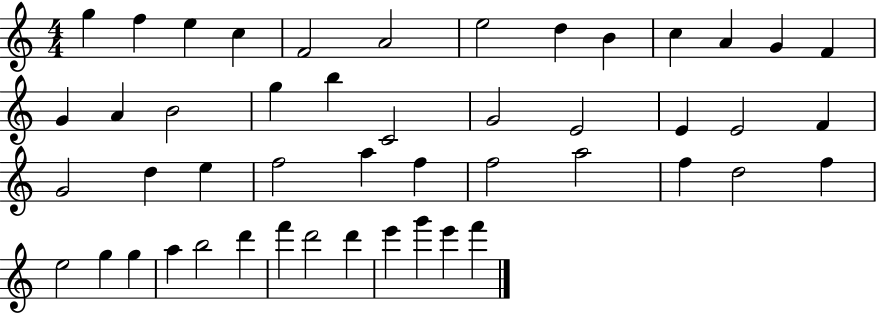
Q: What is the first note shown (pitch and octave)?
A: G5